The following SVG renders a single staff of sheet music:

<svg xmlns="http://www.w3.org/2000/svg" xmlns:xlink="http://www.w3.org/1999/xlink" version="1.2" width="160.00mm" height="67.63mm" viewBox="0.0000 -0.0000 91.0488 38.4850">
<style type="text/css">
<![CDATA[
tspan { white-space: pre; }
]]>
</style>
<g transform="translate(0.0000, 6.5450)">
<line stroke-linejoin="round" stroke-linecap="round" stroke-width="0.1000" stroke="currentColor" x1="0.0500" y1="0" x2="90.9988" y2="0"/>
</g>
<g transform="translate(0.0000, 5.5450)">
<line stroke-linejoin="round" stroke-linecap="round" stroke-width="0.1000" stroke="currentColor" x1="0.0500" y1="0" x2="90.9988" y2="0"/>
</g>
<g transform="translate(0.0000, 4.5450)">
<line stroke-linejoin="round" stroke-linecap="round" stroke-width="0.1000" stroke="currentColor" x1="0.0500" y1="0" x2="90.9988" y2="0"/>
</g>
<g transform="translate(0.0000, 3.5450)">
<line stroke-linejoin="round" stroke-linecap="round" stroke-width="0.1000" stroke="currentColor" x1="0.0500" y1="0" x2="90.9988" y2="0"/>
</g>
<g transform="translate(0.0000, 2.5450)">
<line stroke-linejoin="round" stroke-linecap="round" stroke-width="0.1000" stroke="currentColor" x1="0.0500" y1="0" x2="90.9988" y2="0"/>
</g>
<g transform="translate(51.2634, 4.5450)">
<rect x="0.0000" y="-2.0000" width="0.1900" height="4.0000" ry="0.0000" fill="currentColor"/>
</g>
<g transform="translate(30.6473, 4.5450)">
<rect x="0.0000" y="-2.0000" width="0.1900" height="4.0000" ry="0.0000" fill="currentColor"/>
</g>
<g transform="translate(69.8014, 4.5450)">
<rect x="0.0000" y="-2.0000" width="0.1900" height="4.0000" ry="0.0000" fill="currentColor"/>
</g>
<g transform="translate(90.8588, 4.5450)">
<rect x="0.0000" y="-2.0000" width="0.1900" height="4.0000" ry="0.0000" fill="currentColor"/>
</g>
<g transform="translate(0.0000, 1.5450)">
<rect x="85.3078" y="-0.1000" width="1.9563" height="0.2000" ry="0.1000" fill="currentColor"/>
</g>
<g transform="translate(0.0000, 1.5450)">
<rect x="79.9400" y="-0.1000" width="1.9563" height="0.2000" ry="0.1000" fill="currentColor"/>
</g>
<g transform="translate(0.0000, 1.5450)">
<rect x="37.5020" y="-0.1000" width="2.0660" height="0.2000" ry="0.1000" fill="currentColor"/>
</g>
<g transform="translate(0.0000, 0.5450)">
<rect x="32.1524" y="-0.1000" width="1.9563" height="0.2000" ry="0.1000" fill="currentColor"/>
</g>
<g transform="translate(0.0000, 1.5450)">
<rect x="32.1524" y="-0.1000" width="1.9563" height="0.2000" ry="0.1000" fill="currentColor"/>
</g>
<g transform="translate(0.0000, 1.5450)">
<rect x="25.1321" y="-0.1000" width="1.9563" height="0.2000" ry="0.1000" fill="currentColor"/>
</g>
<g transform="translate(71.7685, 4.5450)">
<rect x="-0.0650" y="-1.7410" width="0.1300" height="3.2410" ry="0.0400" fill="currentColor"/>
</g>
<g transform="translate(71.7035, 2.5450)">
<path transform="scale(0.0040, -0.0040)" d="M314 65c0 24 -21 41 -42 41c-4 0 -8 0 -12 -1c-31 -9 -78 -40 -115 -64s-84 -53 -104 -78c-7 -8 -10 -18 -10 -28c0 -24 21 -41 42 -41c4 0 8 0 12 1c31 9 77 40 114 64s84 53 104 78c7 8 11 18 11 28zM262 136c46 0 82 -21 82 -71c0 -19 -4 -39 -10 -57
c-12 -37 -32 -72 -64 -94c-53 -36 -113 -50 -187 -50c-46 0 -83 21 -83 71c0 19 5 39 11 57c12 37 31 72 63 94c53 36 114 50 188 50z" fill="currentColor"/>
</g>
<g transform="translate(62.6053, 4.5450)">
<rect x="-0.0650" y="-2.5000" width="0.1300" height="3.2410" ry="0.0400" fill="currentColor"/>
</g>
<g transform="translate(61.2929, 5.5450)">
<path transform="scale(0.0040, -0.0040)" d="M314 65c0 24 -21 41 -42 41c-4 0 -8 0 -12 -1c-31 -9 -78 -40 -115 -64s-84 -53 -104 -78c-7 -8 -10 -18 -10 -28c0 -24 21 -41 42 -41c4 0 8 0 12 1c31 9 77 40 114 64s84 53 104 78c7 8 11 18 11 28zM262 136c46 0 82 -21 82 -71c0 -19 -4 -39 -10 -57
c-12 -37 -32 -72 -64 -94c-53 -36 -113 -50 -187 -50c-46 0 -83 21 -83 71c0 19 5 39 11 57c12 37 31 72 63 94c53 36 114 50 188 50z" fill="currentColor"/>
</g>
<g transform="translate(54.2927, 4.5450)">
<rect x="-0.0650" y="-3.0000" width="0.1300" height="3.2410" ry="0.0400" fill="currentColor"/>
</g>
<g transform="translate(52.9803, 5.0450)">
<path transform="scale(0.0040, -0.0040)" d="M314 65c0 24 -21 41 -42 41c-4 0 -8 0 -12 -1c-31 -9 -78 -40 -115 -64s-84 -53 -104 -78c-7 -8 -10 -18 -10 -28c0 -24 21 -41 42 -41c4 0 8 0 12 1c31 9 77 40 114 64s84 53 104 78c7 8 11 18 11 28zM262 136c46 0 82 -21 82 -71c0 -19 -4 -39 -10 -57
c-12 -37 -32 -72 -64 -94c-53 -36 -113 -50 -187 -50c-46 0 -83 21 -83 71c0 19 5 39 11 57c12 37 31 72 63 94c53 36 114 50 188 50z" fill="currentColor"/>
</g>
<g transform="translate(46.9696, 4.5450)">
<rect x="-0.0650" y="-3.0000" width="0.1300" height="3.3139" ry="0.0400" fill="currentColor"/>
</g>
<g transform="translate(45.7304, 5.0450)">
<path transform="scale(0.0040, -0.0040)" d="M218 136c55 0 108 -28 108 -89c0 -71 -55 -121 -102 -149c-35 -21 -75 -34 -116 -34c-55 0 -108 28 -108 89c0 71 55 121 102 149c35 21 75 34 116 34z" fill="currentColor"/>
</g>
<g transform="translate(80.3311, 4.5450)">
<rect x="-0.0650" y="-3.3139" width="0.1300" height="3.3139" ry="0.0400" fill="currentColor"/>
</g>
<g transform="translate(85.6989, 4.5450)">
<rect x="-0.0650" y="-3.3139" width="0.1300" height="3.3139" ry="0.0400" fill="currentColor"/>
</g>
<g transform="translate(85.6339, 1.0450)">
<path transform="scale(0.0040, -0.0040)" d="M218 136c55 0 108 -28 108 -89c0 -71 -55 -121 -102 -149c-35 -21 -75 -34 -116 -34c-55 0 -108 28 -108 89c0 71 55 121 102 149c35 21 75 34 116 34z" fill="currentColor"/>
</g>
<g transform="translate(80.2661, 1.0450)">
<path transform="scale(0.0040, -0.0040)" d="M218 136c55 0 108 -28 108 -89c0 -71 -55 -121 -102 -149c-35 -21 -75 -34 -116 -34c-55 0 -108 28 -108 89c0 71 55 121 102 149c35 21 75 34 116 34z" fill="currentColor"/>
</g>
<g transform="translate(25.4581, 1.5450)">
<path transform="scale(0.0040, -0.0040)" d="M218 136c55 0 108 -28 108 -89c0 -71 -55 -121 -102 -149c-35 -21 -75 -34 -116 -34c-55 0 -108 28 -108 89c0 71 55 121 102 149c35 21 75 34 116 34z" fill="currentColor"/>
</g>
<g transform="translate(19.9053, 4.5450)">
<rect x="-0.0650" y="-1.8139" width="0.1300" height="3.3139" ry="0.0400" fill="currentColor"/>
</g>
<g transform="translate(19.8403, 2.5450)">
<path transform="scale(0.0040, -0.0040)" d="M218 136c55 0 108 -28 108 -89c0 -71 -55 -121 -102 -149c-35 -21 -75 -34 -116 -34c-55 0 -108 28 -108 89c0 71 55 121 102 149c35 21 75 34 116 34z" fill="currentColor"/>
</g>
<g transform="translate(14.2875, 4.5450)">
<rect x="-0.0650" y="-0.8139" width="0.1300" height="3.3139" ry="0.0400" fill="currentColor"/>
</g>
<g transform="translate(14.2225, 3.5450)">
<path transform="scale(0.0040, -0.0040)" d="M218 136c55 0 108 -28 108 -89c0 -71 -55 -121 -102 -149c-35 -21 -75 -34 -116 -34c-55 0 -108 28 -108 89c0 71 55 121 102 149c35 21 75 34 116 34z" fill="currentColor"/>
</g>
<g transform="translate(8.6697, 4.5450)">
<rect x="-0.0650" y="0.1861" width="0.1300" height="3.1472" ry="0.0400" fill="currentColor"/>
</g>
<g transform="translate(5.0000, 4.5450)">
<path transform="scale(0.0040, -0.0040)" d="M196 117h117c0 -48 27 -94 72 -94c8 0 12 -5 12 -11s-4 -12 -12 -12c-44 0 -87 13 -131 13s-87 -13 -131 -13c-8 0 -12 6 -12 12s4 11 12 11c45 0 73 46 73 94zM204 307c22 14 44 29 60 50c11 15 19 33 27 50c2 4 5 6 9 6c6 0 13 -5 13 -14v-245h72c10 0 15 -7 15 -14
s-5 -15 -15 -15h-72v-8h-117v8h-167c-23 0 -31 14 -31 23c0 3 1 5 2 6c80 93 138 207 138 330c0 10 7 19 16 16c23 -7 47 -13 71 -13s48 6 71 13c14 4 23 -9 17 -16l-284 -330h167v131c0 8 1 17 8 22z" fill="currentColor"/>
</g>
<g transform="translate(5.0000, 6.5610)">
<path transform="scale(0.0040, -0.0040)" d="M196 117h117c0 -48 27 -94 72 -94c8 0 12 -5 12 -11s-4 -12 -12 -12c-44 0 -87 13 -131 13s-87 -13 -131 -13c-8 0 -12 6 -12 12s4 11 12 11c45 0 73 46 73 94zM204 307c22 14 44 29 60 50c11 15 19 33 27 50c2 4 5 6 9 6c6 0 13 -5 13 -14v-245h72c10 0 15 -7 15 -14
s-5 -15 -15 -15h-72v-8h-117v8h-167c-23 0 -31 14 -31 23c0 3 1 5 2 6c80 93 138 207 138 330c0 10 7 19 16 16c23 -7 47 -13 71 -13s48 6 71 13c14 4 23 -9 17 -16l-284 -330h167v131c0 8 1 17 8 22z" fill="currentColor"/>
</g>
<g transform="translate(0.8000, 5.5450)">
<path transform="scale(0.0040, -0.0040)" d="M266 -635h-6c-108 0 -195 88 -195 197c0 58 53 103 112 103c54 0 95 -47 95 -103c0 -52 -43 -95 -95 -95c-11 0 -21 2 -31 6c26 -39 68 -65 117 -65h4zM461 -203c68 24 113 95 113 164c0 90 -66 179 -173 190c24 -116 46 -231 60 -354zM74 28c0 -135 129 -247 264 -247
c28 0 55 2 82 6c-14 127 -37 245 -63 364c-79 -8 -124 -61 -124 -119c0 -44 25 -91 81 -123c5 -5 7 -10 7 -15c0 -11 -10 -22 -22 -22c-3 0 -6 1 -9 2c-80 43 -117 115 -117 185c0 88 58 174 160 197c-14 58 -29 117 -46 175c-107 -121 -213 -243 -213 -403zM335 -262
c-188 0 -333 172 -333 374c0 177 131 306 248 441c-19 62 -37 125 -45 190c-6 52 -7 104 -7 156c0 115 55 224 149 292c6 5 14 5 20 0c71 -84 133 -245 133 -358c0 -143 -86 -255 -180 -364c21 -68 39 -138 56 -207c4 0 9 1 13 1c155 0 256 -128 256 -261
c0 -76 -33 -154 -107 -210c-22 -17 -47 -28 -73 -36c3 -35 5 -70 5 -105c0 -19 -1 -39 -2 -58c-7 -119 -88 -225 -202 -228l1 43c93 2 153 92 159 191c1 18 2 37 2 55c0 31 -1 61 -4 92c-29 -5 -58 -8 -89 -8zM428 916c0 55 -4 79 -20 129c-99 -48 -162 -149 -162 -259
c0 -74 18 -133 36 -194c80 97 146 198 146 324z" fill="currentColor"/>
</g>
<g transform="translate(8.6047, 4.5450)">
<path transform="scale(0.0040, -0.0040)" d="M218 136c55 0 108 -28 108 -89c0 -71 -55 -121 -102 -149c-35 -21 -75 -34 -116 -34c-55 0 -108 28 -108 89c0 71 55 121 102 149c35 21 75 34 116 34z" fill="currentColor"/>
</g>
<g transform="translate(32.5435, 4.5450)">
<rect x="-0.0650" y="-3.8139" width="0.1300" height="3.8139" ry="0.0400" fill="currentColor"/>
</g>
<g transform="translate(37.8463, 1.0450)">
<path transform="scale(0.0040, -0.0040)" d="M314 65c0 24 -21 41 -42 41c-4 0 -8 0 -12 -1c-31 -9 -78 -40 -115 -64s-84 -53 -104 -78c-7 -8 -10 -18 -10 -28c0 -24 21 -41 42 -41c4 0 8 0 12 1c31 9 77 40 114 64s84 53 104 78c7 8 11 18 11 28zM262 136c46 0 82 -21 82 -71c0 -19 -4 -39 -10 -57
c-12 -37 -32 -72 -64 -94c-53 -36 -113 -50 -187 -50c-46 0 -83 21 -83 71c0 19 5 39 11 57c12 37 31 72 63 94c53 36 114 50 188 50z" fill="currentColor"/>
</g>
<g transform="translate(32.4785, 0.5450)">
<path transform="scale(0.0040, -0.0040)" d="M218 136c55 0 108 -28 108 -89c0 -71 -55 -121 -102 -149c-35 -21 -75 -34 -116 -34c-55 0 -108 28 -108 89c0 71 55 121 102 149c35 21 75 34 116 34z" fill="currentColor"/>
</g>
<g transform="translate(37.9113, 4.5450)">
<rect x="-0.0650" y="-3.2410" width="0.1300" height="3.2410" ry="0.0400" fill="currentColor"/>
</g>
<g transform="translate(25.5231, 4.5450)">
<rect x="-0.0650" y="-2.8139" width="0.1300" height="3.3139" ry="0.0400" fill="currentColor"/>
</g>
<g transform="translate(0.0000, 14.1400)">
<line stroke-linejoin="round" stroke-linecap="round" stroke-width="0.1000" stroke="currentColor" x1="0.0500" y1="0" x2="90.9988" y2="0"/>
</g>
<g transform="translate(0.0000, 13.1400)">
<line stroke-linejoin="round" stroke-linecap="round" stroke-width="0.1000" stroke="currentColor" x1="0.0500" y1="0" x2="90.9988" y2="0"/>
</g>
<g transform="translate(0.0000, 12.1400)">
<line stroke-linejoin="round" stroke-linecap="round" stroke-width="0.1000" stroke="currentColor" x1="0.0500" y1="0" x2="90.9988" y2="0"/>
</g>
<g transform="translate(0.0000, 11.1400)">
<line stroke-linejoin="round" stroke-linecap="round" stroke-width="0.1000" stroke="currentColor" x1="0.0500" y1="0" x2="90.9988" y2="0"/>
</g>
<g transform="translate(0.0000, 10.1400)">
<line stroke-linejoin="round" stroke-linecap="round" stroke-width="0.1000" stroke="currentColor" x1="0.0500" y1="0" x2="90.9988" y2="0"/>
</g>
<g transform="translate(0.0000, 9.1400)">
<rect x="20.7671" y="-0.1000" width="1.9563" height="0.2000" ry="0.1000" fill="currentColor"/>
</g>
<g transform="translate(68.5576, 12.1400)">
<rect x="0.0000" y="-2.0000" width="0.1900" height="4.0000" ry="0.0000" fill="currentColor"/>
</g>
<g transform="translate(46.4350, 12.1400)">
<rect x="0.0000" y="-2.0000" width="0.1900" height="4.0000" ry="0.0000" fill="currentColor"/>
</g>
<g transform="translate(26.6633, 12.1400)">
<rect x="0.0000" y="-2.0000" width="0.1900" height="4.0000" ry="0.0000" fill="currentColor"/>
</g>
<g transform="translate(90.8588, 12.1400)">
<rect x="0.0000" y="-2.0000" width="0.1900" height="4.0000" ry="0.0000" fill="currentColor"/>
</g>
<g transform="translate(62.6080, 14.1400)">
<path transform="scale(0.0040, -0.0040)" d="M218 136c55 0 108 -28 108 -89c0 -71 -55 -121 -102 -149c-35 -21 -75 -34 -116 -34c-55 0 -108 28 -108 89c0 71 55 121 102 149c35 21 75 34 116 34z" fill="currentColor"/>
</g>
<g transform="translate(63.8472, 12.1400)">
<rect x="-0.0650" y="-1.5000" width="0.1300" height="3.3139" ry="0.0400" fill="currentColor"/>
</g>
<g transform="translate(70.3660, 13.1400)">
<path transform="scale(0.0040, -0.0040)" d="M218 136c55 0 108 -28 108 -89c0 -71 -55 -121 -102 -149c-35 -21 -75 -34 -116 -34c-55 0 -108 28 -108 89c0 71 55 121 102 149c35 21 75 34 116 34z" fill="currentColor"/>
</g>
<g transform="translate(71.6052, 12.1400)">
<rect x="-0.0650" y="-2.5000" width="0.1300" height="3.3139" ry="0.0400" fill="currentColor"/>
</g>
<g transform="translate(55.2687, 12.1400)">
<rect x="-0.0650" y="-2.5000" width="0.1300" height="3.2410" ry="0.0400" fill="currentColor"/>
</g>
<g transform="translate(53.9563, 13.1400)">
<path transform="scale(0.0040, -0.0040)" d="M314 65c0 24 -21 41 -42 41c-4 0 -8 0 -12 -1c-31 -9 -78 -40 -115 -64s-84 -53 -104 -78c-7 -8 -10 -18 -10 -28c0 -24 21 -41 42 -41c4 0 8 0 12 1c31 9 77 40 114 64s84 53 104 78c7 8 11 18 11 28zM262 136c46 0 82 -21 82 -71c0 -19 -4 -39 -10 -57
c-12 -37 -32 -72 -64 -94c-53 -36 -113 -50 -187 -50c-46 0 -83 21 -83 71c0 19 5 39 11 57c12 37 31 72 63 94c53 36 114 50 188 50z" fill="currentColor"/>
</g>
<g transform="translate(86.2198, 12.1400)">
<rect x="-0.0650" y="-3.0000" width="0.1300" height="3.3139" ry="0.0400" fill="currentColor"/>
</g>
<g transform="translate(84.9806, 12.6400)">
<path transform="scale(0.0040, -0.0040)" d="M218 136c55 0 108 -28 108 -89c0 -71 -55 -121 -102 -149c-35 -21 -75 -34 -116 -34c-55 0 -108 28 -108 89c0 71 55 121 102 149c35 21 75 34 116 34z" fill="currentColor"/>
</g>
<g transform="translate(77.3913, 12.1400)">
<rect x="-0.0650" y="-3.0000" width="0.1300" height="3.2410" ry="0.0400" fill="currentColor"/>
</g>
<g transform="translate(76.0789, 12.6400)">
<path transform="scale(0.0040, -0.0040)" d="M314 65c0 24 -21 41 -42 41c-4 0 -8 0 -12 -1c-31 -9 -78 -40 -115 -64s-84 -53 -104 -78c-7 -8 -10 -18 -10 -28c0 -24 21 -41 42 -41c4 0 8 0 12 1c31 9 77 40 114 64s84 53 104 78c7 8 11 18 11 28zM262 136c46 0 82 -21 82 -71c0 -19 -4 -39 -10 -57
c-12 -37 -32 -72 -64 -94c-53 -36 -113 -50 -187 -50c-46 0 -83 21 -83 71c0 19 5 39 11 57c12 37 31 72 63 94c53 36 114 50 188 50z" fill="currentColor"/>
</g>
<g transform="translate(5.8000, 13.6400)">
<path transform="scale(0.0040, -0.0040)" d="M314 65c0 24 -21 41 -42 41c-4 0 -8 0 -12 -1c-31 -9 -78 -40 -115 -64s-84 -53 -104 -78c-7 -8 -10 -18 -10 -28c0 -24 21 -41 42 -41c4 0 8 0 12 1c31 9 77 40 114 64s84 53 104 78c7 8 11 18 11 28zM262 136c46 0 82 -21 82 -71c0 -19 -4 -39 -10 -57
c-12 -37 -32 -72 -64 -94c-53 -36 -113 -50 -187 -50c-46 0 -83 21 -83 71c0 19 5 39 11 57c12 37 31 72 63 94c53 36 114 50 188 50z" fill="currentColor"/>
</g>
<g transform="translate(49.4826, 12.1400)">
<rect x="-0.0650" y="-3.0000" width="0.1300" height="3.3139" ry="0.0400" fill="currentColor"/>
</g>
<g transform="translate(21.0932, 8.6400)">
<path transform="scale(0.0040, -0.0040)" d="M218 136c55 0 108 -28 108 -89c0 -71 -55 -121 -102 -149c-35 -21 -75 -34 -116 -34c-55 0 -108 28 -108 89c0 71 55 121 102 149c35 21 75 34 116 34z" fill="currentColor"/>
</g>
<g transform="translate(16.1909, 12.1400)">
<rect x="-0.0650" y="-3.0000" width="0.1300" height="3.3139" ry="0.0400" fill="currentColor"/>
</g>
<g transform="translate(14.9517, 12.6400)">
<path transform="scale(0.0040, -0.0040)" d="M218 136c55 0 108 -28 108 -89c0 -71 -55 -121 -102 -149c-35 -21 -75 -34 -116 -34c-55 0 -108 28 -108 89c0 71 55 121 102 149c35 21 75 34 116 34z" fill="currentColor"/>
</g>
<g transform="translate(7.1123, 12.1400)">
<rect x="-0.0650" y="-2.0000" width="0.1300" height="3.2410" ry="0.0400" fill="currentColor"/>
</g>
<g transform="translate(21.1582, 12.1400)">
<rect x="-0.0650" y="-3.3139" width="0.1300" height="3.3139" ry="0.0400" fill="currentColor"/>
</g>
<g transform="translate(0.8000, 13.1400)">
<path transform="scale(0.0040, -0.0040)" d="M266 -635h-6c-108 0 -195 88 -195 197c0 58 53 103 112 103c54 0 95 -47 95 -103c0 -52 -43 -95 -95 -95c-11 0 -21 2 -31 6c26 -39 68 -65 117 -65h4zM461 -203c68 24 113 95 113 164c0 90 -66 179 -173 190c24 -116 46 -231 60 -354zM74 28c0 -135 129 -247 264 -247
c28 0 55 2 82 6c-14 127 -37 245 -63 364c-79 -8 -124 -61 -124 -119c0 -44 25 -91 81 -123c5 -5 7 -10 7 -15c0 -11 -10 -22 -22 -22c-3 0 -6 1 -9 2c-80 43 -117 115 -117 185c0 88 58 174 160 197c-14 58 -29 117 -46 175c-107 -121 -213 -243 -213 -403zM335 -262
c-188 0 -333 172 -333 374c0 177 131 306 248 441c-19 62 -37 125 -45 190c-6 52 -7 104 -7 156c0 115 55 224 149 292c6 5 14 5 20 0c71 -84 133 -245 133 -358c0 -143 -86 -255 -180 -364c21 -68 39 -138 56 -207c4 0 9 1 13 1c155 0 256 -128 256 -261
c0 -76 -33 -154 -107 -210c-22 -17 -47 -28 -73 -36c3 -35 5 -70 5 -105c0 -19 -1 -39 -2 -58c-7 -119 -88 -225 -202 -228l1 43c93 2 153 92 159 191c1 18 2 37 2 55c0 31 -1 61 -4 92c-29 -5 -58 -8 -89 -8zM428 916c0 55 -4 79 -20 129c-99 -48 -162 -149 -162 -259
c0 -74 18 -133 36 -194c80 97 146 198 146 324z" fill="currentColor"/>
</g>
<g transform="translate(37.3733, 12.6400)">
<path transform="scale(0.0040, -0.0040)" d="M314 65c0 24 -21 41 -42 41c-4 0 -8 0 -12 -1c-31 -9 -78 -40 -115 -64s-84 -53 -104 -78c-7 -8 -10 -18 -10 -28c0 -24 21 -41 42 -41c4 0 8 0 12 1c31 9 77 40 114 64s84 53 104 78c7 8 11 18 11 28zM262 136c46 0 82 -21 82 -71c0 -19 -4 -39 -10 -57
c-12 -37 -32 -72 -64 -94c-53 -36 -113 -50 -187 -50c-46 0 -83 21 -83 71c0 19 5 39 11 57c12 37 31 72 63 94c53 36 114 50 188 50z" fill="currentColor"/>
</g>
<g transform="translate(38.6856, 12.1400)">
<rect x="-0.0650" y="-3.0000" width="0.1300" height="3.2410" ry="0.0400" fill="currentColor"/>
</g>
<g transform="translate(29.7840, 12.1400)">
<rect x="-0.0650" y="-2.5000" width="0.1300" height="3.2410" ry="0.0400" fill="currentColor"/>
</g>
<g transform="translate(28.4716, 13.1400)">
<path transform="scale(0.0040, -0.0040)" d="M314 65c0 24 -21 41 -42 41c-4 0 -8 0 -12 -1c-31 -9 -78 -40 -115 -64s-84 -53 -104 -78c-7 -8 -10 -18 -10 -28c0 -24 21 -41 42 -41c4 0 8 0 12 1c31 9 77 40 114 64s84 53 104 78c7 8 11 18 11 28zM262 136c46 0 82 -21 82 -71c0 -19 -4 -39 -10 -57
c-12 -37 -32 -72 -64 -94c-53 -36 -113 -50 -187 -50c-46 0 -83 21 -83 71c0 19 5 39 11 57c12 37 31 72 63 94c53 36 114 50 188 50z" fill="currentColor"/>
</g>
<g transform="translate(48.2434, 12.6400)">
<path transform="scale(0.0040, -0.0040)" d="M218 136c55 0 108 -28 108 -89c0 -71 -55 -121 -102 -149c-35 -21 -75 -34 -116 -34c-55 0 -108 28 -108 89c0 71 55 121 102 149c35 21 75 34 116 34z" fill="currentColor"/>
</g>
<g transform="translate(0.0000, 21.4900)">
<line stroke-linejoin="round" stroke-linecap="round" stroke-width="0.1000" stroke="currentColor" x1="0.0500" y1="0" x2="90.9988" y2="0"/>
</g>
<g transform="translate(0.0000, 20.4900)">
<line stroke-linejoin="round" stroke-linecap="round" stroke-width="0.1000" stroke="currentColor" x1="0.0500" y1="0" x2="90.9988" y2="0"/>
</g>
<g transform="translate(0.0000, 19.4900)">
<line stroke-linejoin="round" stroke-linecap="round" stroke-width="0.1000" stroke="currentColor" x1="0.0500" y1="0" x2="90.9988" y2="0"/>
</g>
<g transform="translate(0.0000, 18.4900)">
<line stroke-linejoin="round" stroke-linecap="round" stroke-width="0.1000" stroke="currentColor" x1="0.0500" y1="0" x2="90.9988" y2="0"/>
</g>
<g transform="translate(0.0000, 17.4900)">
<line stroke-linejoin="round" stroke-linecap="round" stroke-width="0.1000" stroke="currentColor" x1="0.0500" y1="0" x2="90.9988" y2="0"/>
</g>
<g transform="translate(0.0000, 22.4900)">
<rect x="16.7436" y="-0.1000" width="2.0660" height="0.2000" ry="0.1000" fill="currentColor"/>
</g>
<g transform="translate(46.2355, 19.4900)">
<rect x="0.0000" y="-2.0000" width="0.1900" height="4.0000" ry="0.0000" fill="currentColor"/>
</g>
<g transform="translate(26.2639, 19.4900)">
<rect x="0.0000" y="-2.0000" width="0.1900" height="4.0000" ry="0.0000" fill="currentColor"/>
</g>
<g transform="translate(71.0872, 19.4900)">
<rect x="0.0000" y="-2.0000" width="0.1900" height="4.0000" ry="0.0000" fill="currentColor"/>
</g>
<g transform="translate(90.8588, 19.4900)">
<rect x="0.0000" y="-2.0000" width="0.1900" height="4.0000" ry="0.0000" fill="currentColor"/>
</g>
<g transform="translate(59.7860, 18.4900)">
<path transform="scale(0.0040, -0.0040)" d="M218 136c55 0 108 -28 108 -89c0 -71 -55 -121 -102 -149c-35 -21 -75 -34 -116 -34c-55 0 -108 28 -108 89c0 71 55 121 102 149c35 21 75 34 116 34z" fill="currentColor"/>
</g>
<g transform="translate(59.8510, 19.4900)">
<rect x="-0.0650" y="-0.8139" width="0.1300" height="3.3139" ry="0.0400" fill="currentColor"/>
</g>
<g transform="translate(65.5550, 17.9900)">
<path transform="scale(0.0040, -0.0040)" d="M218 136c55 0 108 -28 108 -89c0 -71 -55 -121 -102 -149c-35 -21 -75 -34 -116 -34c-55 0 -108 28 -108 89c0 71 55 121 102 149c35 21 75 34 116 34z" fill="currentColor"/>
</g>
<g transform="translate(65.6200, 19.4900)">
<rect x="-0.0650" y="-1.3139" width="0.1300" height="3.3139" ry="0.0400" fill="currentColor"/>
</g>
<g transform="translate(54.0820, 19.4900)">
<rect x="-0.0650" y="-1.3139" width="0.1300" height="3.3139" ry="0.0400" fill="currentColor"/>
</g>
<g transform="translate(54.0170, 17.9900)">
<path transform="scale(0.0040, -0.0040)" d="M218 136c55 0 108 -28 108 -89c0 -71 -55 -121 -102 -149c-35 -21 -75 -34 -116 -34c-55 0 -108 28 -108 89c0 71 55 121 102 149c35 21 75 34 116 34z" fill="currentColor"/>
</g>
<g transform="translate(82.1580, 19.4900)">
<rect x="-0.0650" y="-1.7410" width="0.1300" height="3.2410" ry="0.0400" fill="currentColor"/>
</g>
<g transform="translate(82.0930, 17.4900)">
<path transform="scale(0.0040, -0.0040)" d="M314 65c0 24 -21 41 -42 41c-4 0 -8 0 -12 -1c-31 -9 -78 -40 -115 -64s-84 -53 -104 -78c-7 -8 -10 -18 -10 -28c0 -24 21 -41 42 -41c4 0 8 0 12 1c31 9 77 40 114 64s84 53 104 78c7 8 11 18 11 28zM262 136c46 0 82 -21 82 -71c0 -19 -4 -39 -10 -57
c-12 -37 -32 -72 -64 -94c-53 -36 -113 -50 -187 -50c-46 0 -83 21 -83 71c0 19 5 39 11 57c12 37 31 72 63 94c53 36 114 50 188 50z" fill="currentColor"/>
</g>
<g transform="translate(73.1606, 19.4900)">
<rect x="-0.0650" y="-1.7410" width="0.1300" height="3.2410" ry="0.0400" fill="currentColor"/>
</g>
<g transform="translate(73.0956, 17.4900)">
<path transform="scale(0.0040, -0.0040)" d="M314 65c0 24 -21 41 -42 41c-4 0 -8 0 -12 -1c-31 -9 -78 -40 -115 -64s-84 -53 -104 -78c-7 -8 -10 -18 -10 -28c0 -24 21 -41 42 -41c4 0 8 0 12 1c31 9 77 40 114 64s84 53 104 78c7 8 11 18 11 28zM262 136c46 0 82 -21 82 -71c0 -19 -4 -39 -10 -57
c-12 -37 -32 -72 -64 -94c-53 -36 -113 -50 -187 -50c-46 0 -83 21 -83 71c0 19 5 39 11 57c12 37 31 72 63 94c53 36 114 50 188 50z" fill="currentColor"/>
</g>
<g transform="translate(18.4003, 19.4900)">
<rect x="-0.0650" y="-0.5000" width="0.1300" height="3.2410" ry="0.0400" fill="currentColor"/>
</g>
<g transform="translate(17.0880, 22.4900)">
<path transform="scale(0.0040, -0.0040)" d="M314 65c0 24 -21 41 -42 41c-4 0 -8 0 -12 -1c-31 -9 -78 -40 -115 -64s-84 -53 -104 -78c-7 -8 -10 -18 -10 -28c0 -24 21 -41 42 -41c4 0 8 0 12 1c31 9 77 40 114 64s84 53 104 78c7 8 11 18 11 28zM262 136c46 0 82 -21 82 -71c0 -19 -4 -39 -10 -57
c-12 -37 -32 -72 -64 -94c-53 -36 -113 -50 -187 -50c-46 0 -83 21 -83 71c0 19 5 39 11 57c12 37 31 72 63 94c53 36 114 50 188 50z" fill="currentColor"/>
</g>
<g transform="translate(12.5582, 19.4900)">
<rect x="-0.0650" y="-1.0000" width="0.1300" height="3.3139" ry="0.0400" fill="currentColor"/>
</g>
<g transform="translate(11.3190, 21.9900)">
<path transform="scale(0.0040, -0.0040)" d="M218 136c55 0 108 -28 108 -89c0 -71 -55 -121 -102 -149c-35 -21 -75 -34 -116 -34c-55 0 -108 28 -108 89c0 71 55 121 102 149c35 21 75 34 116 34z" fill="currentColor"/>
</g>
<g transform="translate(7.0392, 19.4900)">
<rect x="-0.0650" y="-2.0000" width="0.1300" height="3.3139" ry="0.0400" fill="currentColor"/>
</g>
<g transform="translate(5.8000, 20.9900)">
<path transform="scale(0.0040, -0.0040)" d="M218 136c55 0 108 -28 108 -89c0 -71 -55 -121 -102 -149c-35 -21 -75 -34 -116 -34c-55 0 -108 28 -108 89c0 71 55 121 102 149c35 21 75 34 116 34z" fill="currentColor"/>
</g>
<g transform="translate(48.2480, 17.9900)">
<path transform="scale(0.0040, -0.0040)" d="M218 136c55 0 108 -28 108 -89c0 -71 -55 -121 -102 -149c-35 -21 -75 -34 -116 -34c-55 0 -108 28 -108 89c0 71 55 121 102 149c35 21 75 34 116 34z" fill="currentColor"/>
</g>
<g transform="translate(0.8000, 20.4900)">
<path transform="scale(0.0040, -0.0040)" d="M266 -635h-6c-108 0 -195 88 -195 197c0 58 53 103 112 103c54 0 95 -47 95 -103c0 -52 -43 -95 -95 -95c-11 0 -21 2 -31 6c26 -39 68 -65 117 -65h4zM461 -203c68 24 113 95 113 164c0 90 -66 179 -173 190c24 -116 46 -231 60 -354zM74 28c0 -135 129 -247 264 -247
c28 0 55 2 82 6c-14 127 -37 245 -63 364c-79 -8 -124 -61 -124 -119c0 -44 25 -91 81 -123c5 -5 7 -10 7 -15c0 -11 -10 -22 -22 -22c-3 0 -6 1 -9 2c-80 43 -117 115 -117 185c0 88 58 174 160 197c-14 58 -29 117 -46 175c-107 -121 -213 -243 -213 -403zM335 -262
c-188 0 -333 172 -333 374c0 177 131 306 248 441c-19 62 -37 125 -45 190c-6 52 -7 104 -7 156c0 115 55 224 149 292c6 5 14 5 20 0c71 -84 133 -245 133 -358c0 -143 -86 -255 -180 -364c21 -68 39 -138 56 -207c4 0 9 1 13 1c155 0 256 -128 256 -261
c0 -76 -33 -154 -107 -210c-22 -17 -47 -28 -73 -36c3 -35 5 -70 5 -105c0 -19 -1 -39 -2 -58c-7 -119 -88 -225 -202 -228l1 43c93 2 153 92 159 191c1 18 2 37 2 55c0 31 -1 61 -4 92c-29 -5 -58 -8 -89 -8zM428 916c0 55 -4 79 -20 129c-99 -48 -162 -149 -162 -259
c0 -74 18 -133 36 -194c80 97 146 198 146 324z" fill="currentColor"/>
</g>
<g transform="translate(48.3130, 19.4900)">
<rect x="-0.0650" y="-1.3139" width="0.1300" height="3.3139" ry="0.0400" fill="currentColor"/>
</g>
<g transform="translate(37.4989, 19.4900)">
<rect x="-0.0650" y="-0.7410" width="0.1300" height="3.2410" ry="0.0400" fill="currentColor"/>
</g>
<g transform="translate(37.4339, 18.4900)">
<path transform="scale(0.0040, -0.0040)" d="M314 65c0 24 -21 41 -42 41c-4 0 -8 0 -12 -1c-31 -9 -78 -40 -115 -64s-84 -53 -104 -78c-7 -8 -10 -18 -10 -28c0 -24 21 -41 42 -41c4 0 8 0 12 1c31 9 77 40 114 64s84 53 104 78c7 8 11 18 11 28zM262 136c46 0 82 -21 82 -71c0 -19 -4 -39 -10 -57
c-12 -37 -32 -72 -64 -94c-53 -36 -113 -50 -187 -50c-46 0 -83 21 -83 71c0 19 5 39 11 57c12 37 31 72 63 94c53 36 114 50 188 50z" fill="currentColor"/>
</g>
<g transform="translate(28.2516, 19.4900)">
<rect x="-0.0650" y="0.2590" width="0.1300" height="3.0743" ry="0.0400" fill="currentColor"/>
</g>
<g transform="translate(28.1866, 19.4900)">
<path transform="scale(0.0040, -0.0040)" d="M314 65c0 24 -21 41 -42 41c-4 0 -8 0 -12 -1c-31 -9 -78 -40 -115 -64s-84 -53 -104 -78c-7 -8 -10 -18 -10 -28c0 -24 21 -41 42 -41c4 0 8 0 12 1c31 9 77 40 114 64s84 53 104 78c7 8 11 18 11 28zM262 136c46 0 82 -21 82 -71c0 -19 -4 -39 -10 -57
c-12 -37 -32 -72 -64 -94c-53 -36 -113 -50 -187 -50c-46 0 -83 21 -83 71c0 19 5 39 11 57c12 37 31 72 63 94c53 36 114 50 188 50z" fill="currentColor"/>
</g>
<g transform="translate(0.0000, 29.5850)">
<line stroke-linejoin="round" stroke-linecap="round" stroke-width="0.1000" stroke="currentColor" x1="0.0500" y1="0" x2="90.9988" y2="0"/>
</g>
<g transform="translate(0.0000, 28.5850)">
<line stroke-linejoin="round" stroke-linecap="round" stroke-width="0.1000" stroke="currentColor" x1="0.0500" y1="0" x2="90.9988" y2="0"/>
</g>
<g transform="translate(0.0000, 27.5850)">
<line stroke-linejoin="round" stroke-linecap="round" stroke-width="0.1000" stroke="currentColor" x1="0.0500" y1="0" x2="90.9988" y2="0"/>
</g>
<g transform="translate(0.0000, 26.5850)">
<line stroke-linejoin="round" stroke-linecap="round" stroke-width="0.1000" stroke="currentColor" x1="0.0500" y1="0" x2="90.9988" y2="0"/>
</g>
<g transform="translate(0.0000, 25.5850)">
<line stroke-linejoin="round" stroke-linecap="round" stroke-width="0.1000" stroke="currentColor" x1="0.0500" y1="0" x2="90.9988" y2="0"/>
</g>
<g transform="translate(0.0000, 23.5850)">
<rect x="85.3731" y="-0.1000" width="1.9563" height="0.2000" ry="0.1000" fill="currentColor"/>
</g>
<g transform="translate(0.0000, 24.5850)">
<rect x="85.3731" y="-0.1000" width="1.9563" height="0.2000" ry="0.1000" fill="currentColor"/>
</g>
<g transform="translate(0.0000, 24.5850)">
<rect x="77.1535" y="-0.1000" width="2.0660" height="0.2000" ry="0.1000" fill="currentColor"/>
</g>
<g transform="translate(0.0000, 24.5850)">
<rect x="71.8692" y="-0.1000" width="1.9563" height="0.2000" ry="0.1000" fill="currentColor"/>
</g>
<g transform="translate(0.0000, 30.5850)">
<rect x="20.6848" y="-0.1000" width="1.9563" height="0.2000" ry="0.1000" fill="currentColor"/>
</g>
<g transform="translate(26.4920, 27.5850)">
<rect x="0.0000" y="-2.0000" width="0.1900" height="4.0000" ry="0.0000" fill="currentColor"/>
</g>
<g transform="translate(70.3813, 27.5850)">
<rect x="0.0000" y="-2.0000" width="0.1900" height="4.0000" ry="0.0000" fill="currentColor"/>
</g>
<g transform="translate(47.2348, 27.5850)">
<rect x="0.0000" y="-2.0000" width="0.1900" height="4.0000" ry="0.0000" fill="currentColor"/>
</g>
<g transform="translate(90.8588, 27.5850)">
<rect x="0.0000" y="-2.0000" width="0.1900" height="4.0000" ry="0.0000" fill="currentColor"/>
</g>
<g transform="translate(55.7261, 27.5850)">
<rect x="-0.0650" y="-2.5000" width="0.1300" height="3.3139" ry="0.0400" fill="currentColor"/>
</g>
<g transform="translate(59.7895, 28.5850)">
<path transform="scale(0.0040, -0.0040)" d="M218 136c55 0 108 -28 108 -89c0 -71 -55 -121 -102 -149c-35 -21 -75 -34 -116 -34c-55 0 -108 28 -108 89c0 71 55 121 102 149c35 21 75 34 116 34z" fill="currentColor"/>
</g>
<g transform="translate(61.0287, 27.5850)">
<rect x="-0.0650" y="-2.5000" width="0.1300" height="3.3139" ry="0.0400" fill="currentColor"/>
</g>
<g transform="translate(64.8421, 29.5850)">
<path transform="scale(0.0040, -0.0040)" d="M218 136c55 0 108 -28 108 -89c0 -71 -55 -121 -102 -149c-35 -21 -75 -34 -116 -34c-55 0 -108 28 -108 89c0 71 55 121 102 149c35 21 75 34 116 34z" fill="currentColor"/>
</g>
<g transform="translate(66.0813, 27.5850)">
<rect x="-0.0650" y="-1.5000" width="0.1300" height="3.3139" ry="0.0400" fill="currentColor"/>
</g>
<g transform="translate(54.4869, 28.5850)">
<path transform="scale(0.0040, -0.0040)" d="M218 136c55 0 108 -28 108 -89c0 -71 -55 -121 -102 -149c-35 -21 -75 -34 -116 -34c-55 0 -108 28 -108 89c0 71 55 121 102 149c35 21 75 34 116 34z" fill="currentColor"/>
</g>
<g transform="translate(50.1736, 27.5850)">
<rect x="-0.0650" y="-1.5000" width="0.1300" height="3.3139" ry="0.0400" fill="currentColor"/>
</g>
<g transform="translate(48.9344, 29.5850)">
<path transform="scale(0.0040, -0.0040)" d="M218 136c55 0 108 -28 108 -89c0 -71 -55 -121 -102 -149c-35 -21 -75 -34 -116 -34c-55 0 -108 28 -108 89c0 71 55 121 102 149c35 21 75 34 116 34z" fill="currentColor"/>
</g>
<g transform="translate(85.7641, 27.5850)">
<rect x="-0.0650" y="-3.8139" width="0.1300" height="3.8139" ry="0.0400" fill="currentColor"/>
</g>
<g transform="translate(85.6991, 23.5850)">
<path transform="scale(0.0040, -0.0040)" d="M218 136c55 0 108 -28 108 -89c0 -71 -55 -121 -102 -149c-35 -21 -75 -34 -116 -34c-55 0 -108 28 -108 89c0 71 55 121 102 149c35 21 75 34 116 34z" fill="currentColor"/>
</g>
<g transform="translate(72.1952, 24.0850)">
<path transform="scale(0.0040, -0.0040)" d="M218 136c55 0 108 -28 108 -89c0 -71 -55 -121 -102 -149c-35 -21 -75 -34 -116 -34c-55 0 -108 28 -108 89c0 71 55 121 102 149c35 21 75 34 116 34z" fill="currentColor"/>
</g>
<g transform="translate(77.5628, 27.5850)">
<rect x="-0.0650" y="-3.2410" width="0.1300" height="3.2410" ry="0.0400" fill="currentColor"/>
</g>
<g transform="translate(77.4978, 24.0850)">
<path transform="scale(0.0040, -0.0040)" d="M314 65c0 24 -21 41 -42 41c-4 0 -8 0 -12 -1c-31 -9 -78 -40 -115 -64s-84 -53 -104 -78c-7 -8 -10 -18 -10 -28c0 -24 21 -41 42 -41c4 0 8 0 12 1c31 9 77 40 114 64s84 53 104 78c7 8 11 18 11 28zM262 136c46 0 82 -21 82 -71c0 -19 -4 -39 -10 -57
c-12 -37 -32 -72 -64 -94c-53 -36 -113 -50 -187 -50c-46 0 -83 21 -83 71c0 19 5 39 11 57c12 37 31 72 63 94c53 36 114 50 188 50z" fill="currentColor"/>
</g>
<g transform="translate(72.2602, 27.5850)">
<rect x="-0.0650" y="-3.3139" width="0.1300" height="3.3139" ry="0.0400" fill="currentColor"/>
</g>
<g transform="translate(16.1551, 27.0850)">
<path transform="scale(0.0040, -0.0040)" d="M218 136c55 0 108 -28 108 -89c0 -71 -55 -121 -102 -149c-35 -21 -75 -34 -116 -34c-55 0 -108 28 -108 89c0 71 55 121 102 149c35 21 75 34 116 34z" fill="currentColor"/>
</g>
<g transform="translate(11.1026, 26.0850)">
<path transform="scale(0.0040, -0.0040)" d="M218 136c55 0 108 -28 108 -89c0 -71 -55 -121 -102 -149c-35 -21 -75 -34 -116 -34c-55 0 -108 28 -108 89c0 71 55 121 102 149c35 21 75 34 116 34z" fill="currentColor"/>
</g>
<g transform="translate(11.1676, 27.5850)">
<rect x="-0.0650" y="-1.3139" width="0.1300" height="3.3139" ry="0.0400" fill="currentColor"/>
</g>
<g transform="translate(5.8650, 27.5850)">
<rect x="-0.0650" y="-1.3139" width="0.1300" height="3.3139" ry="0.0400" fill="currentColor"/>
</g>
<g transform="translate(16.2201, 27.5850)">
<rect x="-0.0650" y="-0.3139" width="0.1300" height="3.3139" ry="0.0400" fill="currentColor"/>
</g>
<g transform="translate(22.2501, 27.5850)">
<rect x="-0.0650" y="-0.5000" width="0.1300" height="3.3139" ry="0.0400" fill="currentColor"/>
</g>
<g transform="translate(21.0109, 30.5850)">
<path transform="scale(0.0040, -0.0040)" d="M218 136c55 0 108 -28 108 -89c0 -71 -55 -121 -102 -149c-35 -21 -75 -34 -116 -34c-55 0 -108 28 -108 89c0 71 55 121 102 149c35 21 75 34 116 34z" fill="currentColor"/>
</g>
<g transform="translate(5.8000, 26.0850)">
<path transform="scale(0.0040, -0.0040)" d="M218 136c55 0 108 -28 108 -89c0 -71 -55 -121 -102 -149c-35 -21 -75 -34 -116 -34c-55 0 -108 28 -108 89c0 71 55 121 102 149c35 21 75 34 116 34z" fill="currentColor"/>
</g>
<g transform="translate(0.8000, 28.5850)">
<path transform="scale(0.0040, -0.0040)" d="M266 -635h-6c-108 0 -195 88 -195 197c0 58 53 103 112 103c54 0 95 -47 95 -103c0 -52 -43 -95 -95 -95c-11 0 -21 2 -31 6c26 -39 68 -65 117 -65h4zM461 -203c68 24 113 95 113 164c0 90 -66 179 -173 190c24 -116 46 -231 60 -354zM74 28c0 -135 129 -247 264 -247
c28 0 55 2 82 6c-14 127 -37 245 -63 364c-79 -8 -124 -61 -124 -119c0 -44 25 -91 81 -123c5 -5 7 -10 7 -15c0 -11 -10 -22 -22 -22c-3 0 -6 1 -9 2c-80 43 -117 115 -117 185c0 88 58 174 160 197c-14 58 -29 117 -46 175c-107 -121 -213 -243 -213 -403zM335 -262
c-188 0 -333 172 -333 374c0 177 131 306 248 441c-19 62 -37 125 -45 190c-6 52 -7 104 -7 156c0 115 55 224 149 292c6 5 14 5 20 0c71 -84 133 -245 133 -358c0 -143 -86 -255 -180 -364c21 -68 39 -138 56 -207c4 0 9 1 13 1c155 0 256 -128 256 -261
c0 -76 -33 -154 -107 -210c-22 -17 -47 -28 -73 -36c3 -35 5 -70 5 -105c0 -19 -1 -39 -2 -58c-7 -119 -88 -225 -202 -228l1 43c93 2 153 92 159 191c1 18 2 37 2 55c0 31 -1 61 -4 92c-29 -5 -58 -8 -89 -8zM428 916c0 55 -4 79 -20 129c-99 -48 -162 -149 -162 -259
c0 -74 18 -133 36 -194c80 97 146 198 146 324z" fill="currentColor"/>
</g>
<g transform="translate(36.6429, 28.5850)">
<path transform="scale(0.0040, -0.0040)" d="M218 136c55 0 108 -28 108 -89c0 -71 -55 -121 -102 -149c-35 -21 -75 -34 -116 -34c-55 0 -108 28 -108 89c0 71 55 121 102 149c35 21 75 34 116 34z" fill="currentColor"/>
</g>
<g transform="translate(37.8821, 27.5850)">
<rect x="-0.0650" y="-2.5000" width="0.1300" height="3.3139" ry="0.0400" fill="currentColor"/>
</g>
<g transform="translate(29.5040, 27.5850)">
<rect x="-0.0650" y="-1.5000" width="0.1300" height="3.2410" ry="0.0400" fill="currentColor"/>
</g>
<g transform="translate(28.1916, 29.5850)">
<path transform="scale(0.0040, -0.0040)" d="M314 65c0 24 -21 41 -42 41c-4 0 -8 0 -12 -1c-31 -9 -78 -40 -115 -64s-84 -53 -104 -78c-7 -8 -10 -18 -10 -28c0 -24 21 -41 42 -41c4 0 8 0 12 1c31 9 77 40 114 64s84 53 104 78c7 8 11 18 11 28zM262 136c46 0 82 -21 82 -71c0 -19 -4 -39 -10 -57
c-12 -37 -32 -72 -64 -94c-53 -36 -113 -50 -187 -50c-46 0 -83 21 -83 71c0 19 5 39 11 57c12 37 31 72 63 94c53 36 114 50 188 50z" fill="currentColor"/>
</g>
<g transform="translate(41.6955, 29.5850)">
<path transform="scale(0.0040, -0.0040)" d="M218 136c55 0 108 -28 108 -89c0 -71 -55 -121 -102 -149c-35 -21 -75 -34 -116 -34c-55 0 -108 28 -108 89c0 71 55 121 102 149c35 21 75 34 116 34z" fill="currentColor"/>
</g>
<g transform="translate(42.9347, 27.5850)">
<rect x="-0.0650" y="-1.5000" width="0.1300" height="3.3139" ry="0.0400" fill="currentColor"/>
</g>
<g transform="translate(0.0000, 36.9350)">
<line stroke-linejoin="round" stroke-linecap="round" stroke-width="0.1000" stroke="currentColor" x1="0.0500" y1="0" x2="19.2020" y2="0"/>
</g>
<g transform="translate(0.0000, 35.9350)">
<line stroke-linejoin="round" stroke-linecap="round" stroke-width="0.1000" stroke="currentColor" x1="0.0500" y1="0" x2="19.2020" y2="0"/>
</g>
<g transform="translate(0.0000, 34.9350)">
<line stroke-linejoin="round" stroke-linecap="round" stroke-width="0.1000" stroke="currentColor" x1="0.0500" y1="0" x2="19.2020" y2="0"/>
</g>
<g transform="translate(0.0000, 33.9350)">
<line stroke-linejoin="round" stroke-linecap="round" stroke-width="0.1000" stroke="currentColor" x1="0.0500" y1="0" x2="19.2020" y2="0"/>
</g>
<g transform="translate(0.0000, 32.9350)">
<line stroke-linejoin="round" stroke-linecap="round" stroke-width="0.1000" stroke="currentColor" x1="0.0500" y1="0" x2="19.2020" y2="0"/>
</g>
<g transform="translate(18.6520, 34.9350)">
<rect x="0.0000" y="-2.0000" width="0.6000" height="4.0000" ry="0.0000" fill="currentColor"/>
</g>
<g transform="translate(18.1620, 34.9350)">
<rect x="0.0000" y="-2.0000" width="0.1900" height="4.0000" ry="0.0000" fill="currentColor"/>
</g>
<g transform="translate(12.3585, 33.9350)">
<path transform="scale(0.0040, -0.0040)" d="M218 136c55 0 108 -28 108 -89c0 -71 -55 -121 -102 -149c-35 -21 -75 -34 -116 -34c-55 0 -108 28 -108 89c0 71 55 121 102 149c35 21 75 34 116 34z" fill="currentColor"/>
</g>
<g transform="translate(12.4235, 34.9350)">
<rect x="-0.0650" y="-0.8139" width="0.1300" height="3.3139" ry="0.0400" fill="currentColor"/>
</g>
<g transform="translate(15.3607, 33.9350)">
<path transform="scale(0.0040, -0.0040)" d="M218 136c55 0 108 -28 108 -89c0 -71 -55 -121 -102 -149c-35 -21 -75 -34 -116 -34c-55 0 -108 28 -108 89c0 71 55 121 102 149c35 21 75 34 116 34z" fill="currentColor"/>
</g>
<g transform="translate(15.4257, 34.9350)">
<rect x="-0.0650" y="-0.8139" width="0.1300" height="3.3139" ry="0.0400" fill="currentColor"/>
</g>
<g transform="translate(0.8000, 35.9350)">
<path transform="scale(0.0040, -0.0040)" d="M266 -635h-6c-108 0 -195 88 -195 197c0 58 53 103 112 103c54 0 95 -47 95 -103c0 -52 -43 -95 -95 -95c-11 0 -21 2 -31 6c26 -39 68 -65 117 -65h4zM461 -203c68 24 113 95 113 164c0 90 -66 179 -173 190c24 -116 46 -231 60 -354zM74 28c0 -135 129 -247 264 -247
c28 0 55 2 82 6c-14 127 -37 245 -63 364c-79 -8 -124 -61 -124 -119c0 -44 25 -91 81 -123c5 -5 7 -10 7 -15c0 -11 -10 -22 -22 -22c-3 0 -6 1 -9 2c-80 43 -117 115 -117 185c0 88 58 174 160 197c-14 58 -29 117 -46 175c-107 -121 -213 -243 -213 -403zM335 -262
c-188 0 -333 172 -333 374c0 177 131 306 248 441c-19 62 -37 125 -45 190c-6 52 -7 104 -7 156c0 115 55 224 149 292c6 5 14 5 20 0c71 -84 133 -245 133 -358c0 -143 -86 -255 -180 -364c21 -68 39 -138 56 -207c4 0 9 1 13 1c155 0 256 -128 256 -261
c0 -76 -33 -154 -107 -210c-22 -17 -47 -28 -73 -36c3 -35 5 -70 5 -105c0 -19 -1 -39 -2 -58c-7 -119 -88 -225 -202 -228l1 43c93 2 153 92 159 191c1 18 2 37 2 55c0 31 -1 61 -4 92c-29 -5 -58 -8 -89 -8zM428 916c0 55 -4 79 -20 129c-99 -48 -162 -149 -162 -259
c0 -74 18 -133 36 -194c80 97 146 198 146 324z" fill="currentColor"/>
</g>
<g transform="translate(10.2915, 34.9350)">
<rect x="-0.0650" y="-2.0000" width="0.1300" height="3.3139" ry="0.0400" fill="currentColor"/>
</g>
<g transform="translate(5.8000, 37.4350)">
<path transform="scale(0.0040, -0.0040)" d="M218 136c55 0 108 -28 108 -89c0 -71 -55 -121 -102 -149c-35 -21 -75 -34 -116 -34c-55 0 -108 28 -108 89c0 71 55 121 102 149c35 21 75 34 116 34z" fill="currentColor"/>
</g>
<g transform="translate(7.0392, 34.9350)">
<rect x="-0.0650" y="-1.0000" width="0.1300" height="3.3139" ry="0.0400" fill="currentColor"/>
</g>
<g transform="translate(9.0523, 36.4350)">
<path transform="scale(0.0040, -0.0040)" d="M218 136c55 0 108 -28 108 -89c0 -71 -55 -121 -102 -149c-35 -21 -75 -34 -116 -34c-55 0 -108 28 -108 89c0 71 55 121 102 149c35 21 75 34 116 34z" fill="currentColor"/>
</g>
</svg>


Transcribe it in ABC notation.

X:1
T:
M:4/4
L:1/8
K:C
B2 d2 f2 a2 | c'2 b4 A2 | A4 G4 | f4 b2 b2 |
F4 A2 b2 | G4 A4 | A2 G4 E2 | G2 A4 A2 |
F2 D2 C4 | B4 d4 | e2 e2 d2 e2 | f4 f4 |
e2 e2 c2 C2 | E4 G2 E2 | E2 G2 G2 E2 | b2 b4 c'2 |
D2 F2 d2 d2 |]